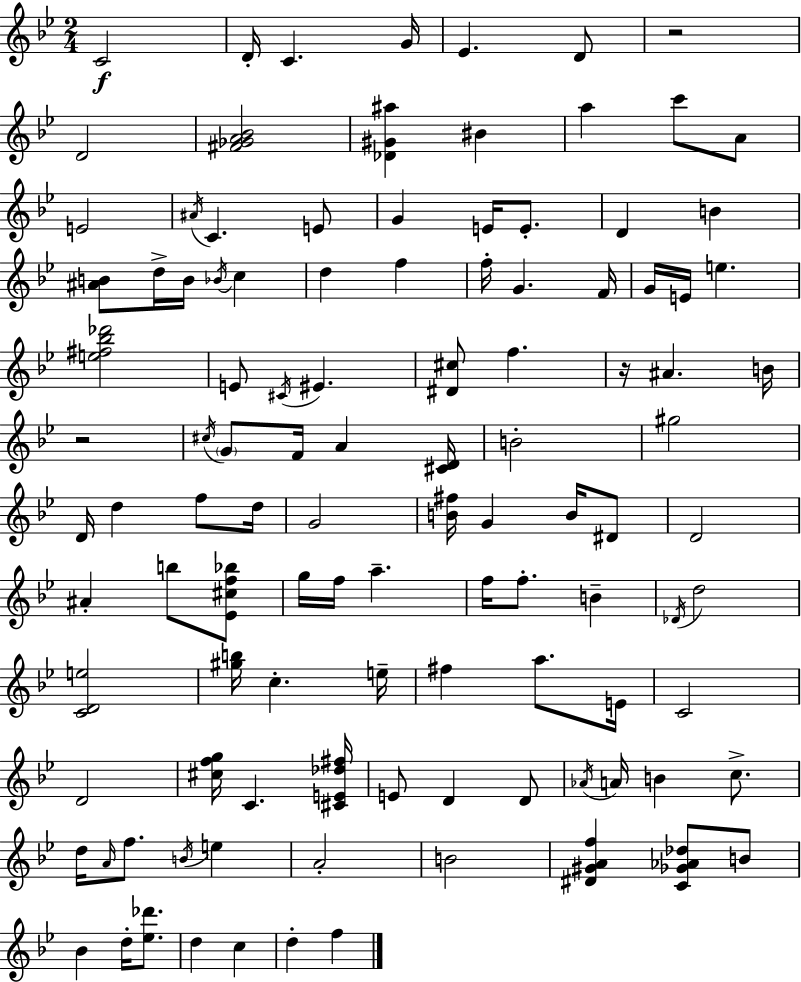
C4/h D4/s C4/q. G4/s Eb4/q. D4/e R/h D4/h [F#4,Gb4,A4,Bb4]/h [Db4,G#4,A#5]/q B#4/q A5/q C6/e A4/e E4/h {A#4/s} C4/q. E4/e G4/q E4/s E4/e. D4/q B4/q [A#4,B4]/e D5/s B4/s {Bb4/s} C5/q D5/q F5/q F5/s G4/q. F4/s G4/s E4/s E5/q. [E5,F#5,Bb5,Db6]/h E4/e {C#4/s} E#4/q. [D#4,C#5]/e F5/q. R/s A#4/q. B4/s R/h {C#5/s} G4/e F4/s A4/q [C#4,D4]/s B4/h G#5/h D4/s D5/q F5/e D5/s G4/h [B4,F#5]/s G4/q B4/s D#4/e D4/h A#4/q B5/e [Eb4,C#5,F5,Bb5]/e G5/s F5/s A5/q. F5/s F5/e. B4/q {Db4/s} D5/h [C4,D4,E5]/h [G#5,B5]/s C5/q. E5/s F#5/q A5/e. E4/s C4/h D4/h [C#5,F5,G5]/s C4/q. [C#4,E4,Db5,F#5]/s E4/e D4/q D4/e {Ab4/s} A4/s B4/q C5/e. D5/s {A4/s} F5/e. {B4/s} E5/q A4/h B4/h [D#4,G#4,A4,F5]/q [C4,Gb4,Ab4,Db5]/e B4/e Bb4/q D5/s [Eb5,Db6]/e. D5/q C5/q D5/q F5/q